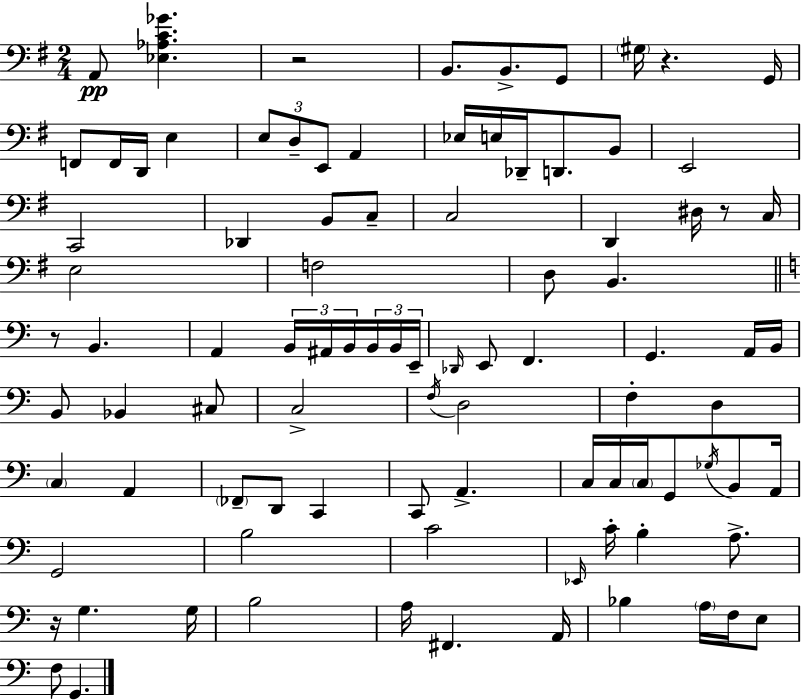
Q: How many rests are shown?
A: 5